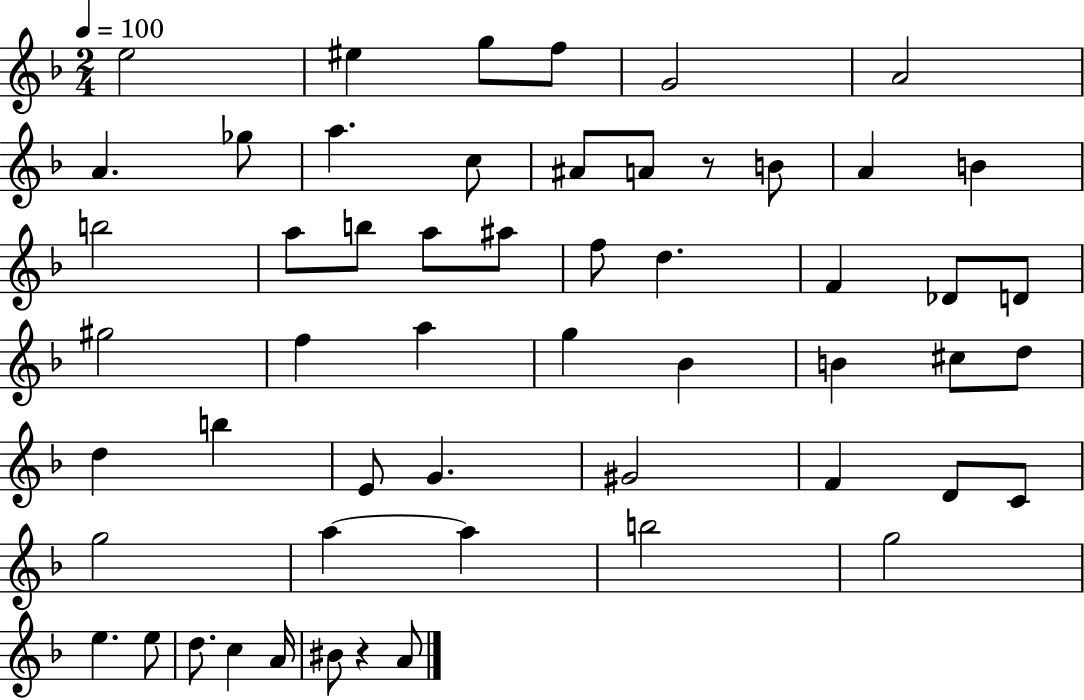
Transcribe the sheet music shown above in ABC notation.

X:1
T:
M:2/4
L:1/8
Q:1/4=100
K:F
e4 | ^e2 g f | G4 | A4 |
A3 _g | a3 c | ^A =A z =B | A2 =B2 |
=b4 | a =b a ^a | f d3 | F2 _D =D |
^g4 | f2 a2 | g2 B2 | =B2 ^c d |
d2 =b2 | E G3 | ^G4 | F2 D C |
g4 | a2- a2 | =b4 | g4 |
e3 e | d3/2 c2 A/2 | ^B z2 A |]